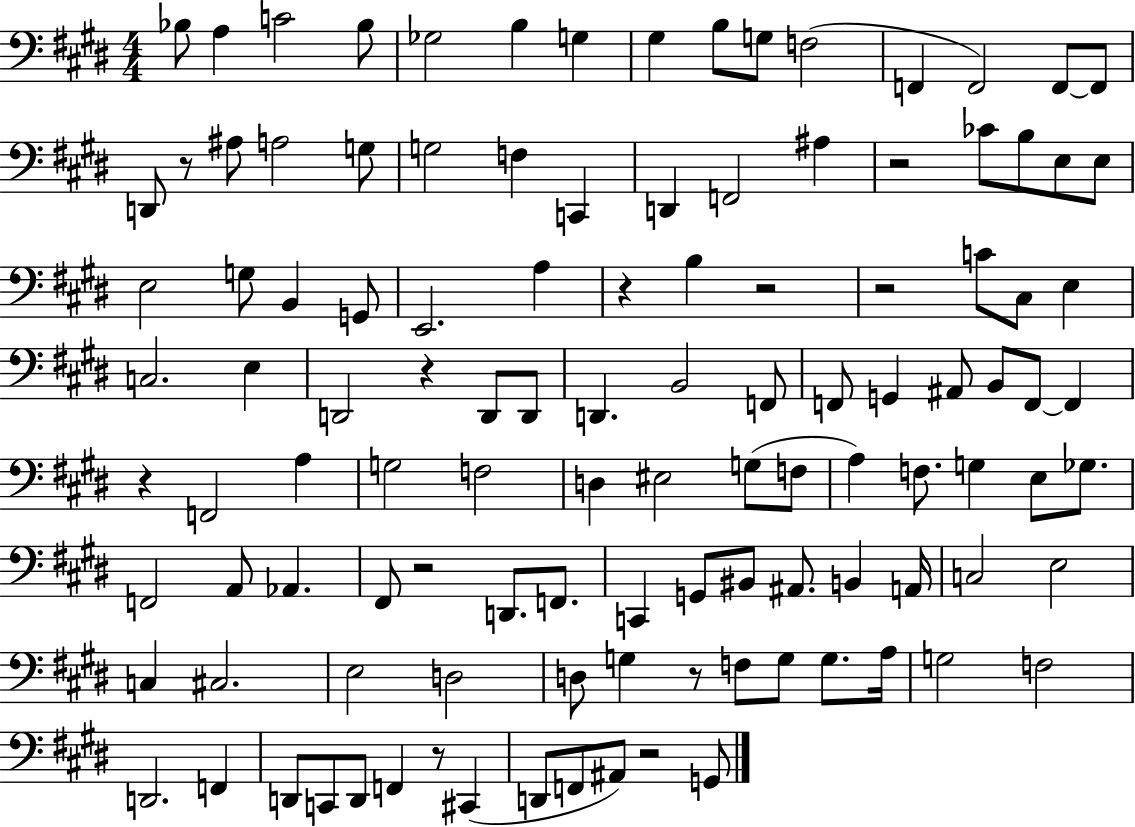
{
  \clef bass
  \numericTimeSignature
  \time 4/4
  \key e \major
  bes8 a4 c'2 bes8 | ges2 b4 g4 | gis4 b8 g8 f2( | f,4 f,2) f,8~ f,8 | \break d,8 r8 ais8 a2 g8 | g2 f4 c,4 | d,4 f,2 ais4 | r2 ces'8 b8 e8 e8 | \break e2 g8 b,4 g,8 | e,2. a4 | r4 b4 r2 | r2 c'8 cis8 e4 | \break c2. e4 | d,2 r4 d,8 d,8 | d,4. b,2 f,8 | f,8 g,4 ais,8 b,8 f,8~ f,4 | \break r4 f,2 a4 | g2 f2 | d4 eis2 g8( f8 | a4) f8. g4 e8 ges8. | \break f,2 a,8 aes,4. | fis,8 r2 d,8. f,8. | c,4 g,8 bis,8 ais,8. b,4 a,16 | c2 e2 | \break c4 cis2. | e2 d2 | d8 g4 r8 f8 g8 g8. a16 | g2 f2 | \break d,2. f,4 | d,8 c,8 d,8 f,4 r8 cis,4( | d,8 f,8 ais,8) r2 g,8 | \bar "|."
}